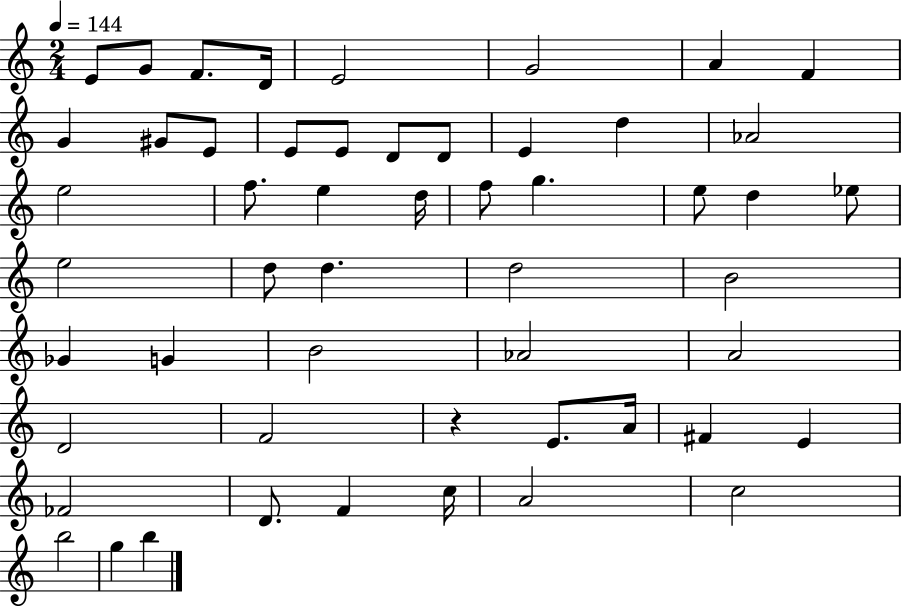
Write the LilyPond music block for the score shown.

{
  \clef treble
  \numericTimeSignature
  \time 2/4
  \key c \major
  \tempo 4 = 144
  e'8 g'8 f'8. d'16 | e'2 | g'2 | a'4 f'4 | \break g'4 gis'8 e'8 | e'8 e'8 d'8 d'8 | e'4 d''4 | aes'2 | \break e''2 | f''8. e''4 d''16 | f''8 g''4. | e''8 d''4 ees''8 | \break e''2 | d''8 d''4. | d''2 | b'2 | \break ges'4 g'4 | b'2 | aes'2 | a'2 | \break d'2 | f'2 | r4 e'8. a'16 | fis'4 e'4 | \break fes'2 | d'8. f'4 c''16 | a'2 | c''2 | \break b''2 | g''4 b''4 | \bar "|."
}